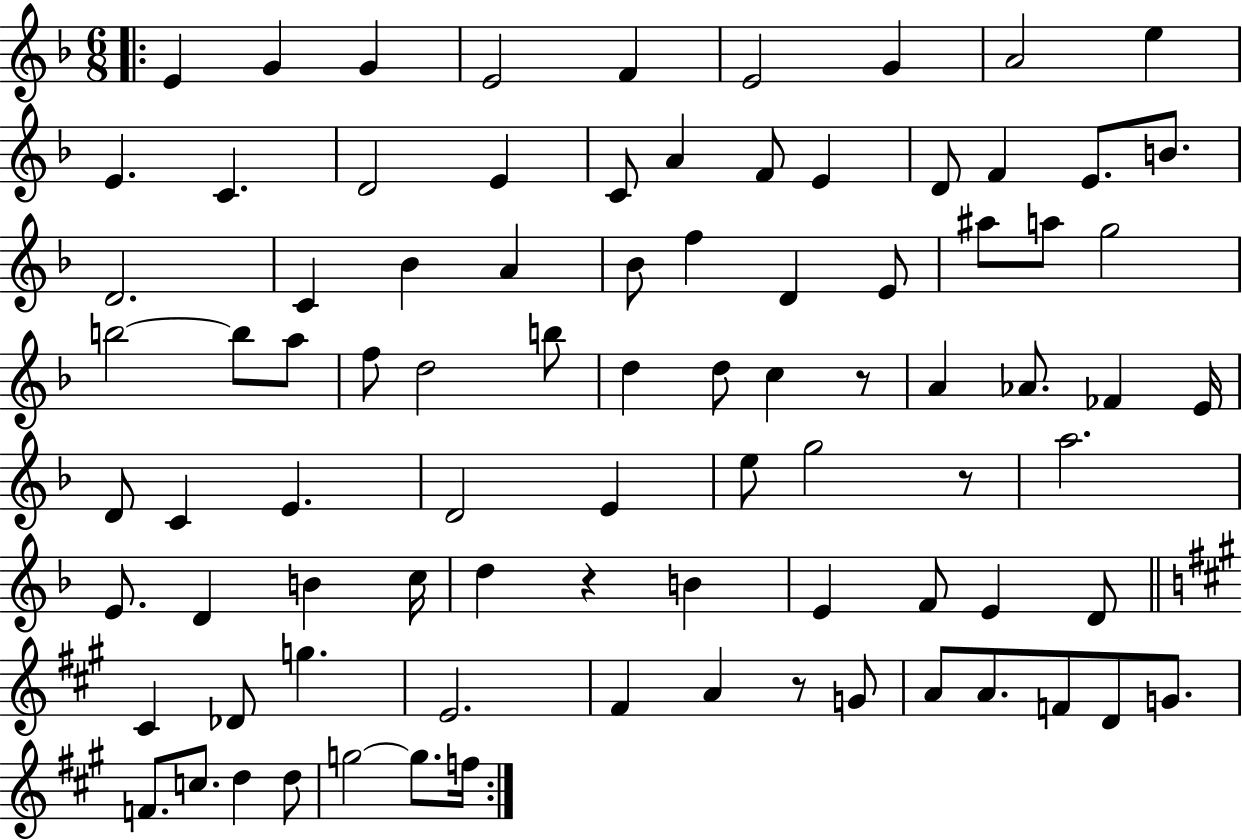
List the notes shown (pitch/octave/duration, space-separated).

E4/q G4/q G4/q E4/h F4/q E4/h G4/q A4/h E5/q E4/q. C4/q. D4/h E4/q C4/e A4/q F4/e E4/q D4/e F4/q E4/e. B4/e. D4/h. C4/q Bb4/q A4/q Bb4/e F5/q D4/q E4/e A#5/e A5/e G5/h B5/h B5/e A5/e F5/e D5/h B5/e D5/q D5/e C5/q R/e A4/q Ab4/e. Fb4/q E4/s D4/e C4/q E4/q. D4/h E4/q E5/e G5/h R/e A5/h. E4/e. D4/q B4/q C5/s D5/q R/q B4/q E4/q F4/e E4/q D4/e C#4/q Db4/e G5/q. E4/h. F#4/q A4/q R/e G4/e A4/e A4/e. F4/e D4/e G4/e. F4/e. C5/e. D5/q D5/e G5/h G5/e. F5/s